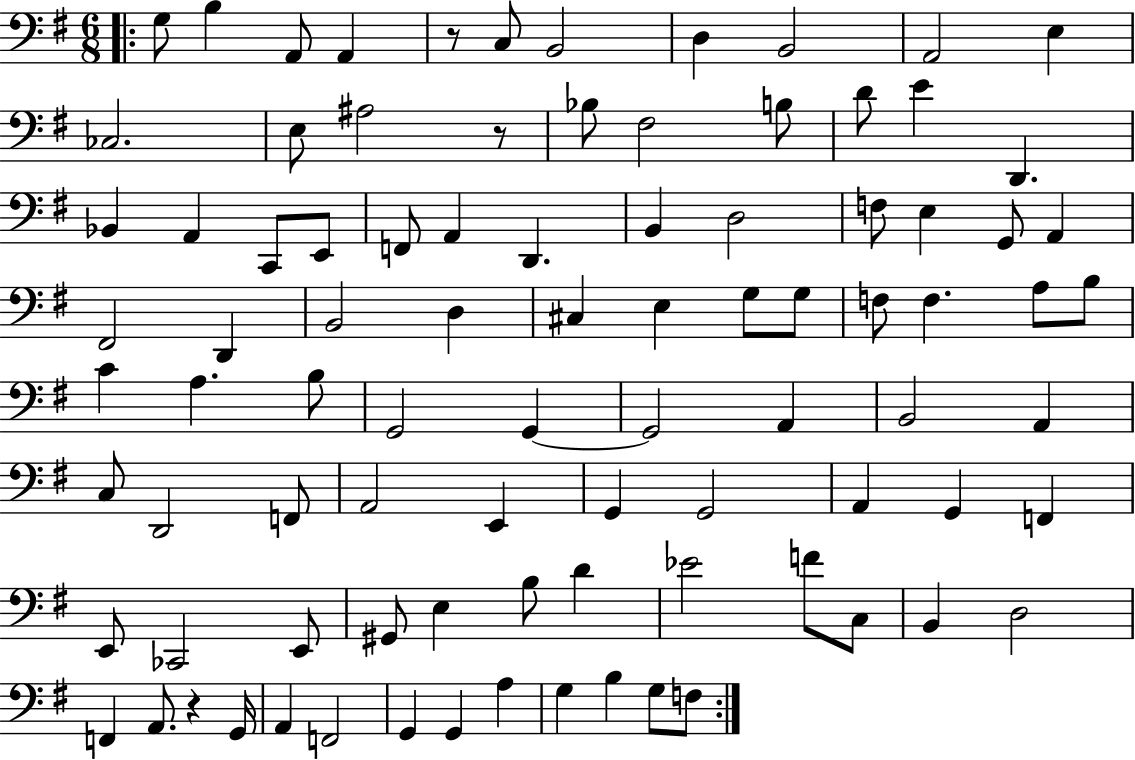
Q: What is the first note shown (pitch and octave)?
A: G3